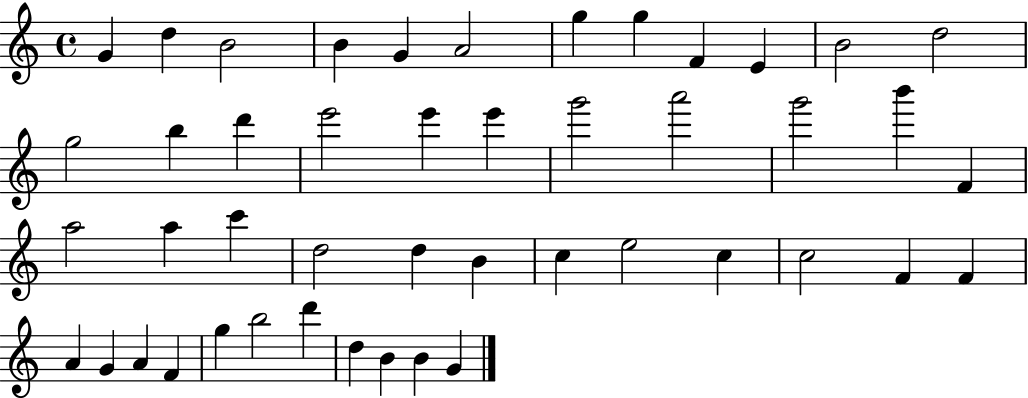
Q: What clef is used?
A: treble